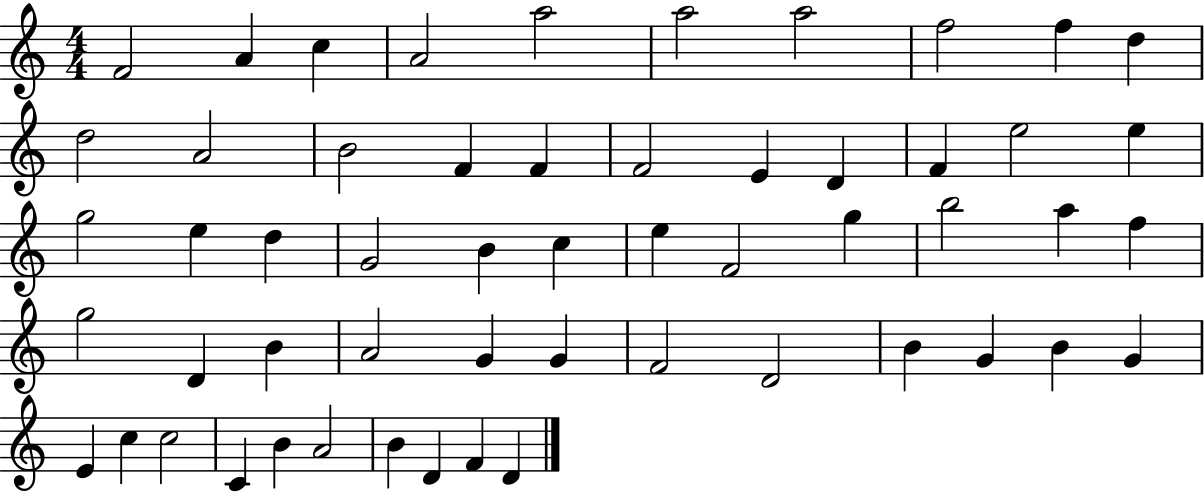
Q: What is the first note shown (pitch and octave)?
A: F4